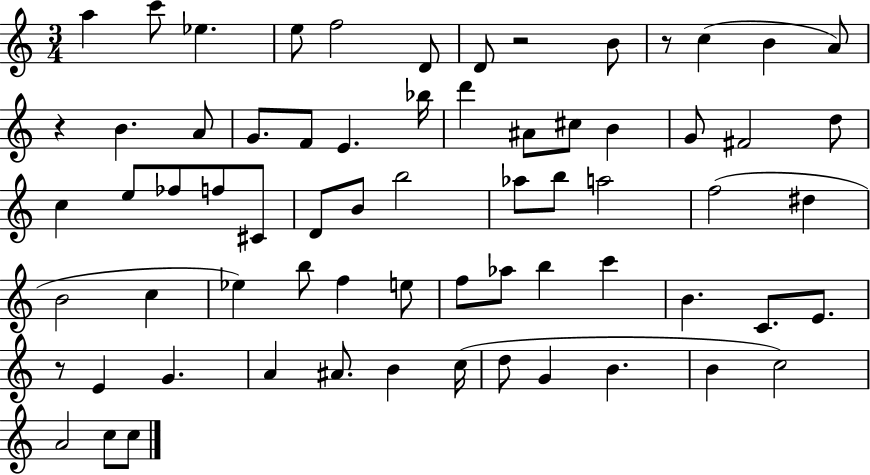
A5/q C6/e Eb5/q. E5/e F5/h D4/e D4/e R/h B4/e R/e C5/q B4/q A4/e R/q B4/q. A4/e G4/e. F4/e E4/q. Bb5/s D6/q A#4/e C#5/e B4/q G4/e F#4/h D5/e C5/q E5/e Fb5/e F5/e C#4/e D4/e B4/e B5/h Ab5/e B5/e A5/h F5/h D#5/q B4/h C5/q Eb5/q B5/e F5/q E5/e F5/e Ab5/e B5/q C6/q B4/q. C4/e. E4/e. R/e E4/q G4/q. A4/q A#4/e. B4/q C5/s D5/e G4/q B4/q. B4/q C5/h A4/h C5/e C5/e